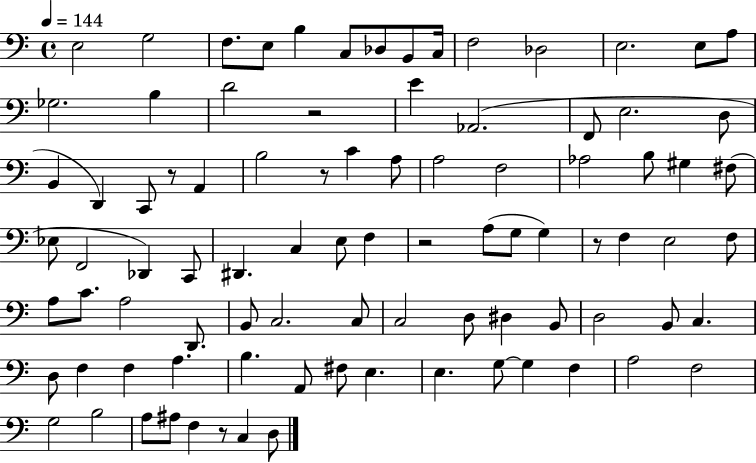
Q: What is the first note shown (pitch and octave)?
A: E3